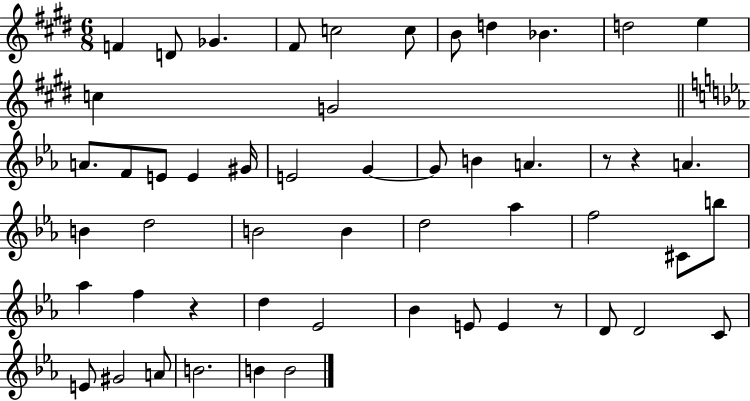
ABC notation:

X:1
T:
M:6/8
L:1/8
K:E
=F2 =D _G3 | F =c4 =c | B =d2 _B3 | =d4 e2 |
=c2 =G4 ||
K:Eb
=A3/2 F =E =E2 ^G/2 | =E4 G2- | G =B2 =A3 | z z2 =A3 |
=B2 d4 | =B4 =B2 | d4 a2 | f4 ^C =b |
a2 f2 z2 | d2 E4 | B2 =E =E2 z | D D4 C |
=E ^G4 =A | =B6 | =B2 =B4 |]